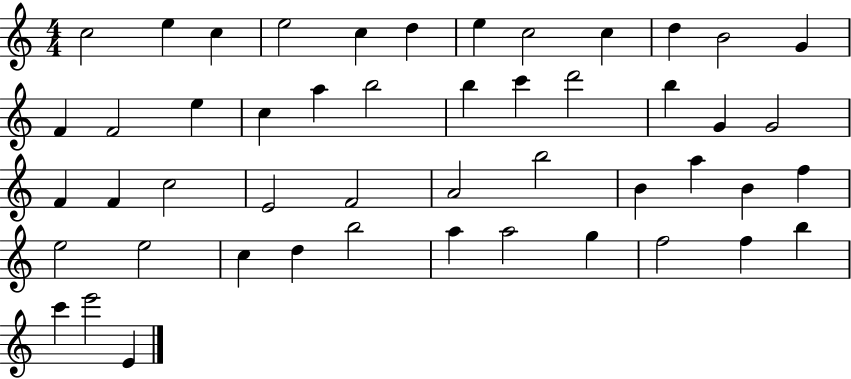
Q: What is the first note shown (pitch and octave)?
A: C5